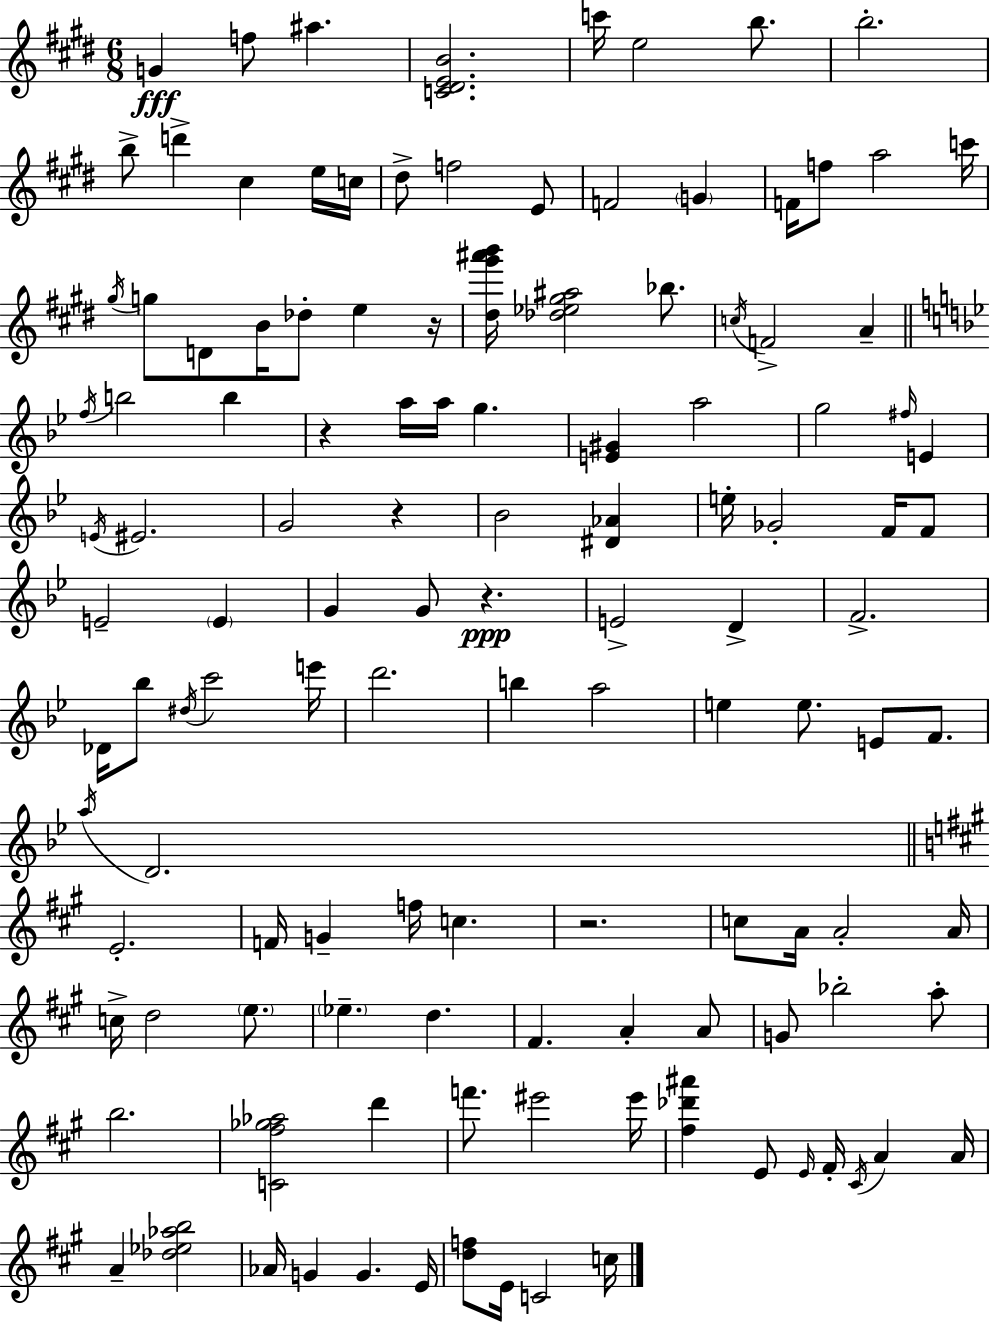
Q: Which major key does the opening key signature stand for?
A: E major